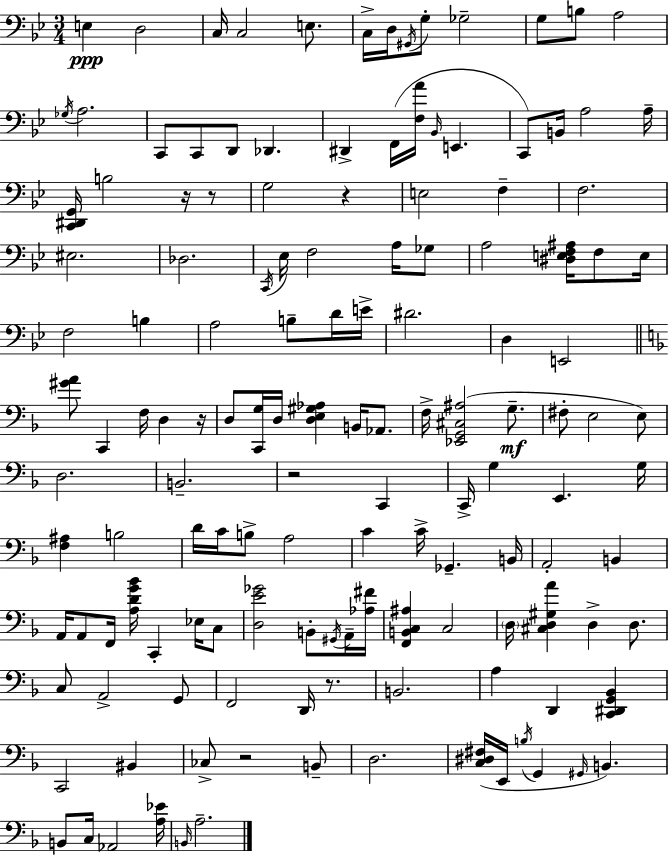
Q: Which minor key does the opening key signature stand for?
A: G minor